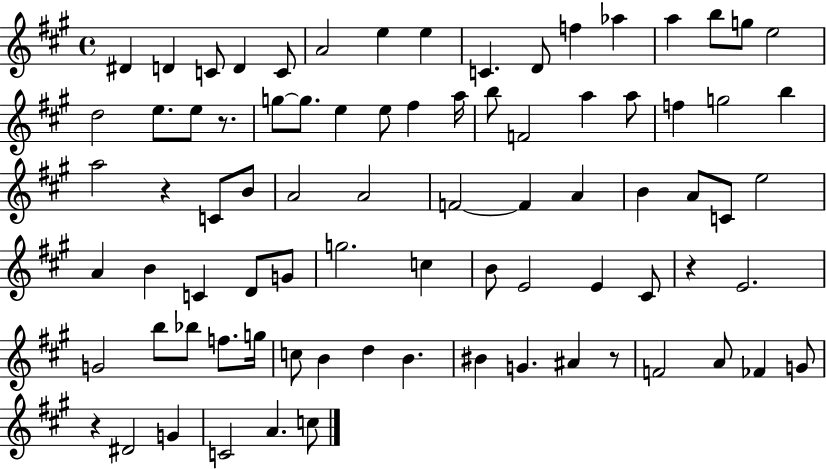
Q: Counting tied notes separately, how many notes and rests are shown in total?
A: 82